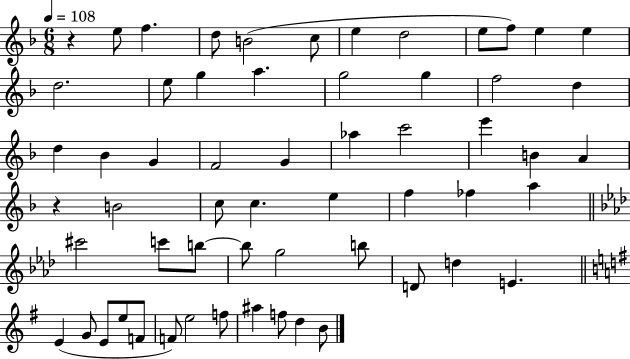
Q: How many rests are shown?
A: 2